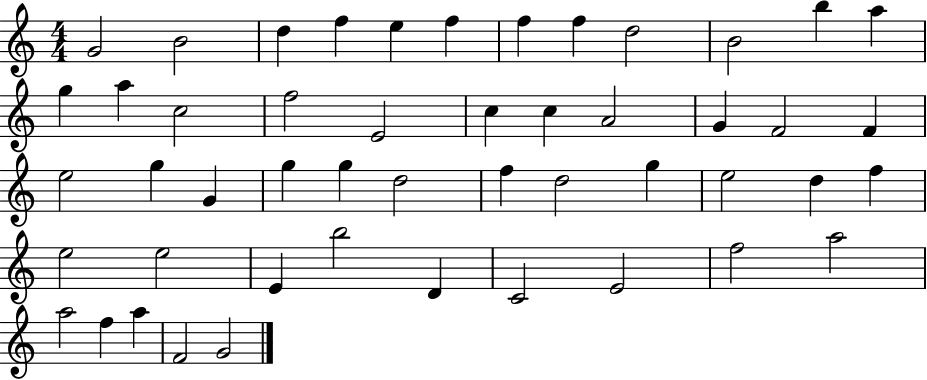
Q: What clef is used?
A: treble